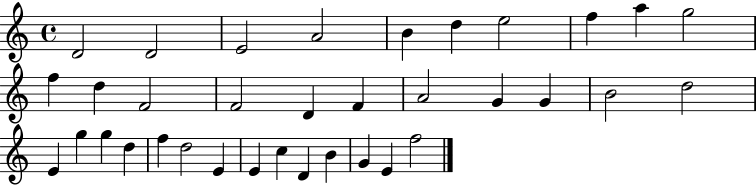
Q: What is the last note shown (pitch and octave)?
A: F5